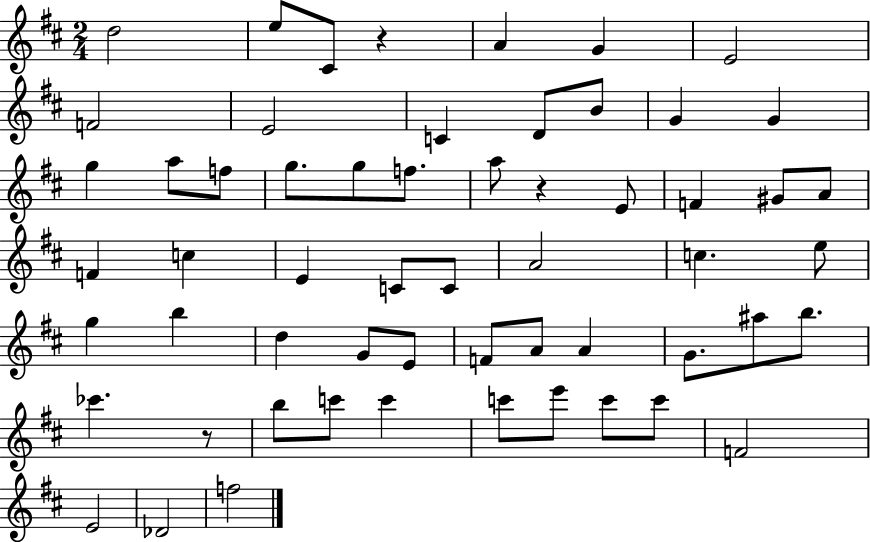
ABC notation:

X:1
T:
M:2/4
L:1/8
K:D
d4 | e C z2 | A2 G2 | E4 |
=F4 | E4 | =C2 D B | G2 G2 |
g2 a =f | g3/2 g =f3/2 | a z2 E | =F2 ^G A |
=F2 =c2 | E2 =C =C | A4 | =c3 e |
g2 b2 | d2 G E | =F A A2 | G3/2 ^a b3/2 |
_c'3 z | b =c' =c'2 | =c' e' =c' =c' | =F4 |
E4 | _D4 | =f4 |]